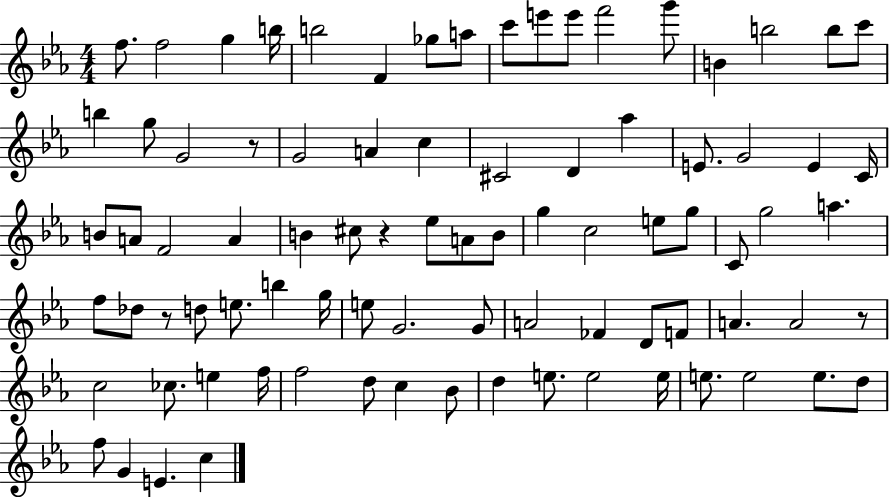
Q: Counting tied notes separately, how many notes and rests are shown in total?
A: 85